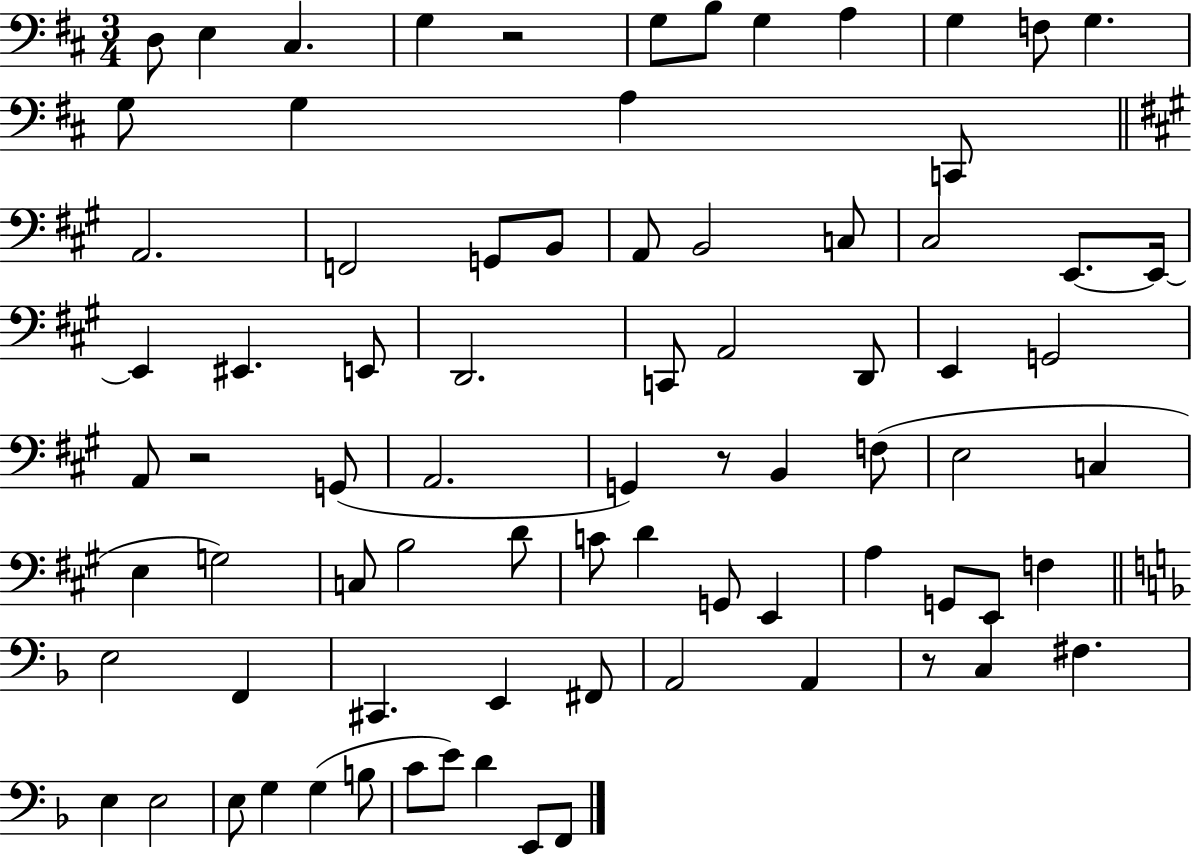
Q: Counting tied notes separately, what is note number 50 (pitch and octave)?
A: G2